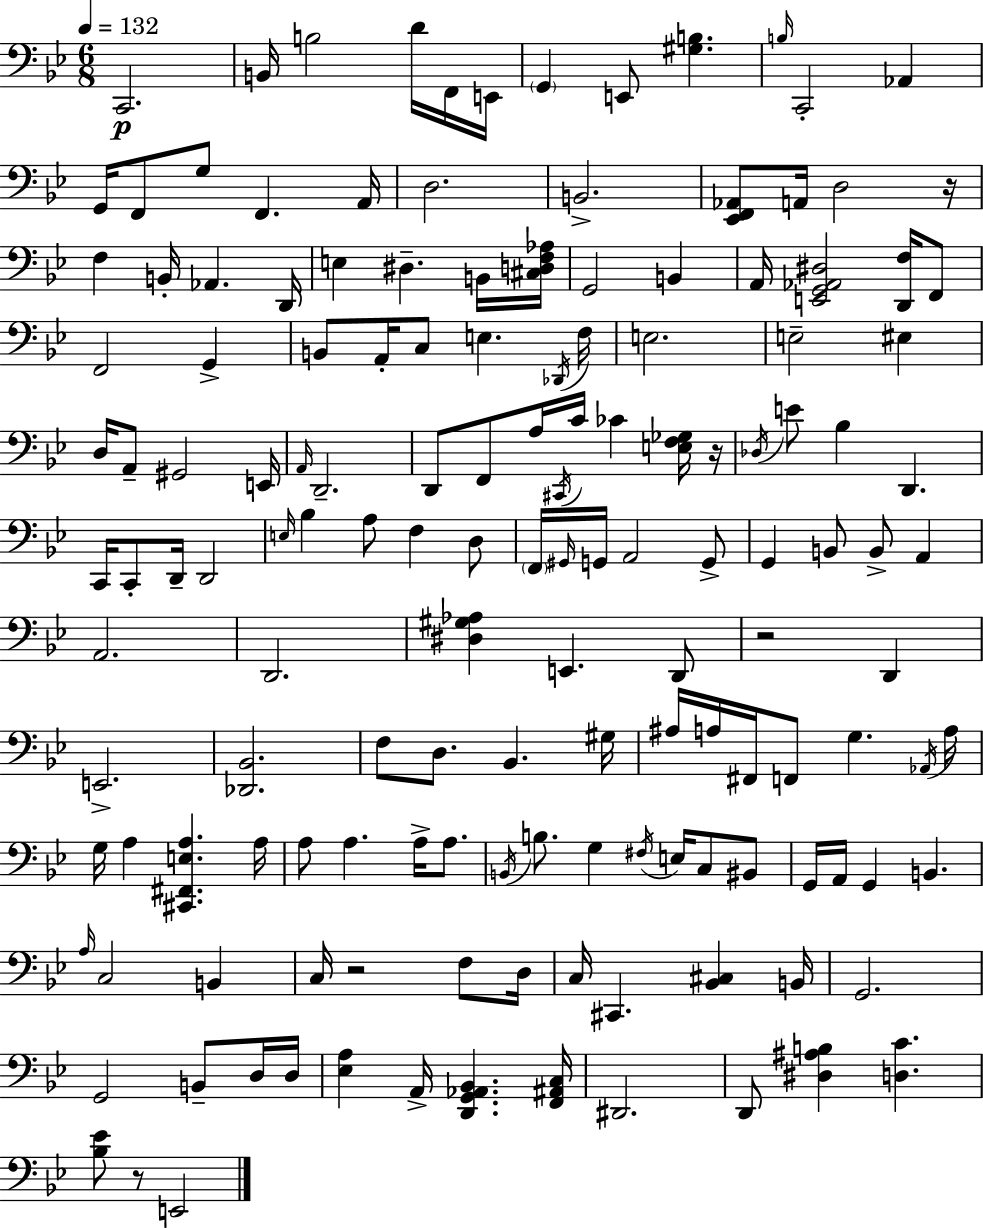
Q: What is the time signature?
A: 6/8